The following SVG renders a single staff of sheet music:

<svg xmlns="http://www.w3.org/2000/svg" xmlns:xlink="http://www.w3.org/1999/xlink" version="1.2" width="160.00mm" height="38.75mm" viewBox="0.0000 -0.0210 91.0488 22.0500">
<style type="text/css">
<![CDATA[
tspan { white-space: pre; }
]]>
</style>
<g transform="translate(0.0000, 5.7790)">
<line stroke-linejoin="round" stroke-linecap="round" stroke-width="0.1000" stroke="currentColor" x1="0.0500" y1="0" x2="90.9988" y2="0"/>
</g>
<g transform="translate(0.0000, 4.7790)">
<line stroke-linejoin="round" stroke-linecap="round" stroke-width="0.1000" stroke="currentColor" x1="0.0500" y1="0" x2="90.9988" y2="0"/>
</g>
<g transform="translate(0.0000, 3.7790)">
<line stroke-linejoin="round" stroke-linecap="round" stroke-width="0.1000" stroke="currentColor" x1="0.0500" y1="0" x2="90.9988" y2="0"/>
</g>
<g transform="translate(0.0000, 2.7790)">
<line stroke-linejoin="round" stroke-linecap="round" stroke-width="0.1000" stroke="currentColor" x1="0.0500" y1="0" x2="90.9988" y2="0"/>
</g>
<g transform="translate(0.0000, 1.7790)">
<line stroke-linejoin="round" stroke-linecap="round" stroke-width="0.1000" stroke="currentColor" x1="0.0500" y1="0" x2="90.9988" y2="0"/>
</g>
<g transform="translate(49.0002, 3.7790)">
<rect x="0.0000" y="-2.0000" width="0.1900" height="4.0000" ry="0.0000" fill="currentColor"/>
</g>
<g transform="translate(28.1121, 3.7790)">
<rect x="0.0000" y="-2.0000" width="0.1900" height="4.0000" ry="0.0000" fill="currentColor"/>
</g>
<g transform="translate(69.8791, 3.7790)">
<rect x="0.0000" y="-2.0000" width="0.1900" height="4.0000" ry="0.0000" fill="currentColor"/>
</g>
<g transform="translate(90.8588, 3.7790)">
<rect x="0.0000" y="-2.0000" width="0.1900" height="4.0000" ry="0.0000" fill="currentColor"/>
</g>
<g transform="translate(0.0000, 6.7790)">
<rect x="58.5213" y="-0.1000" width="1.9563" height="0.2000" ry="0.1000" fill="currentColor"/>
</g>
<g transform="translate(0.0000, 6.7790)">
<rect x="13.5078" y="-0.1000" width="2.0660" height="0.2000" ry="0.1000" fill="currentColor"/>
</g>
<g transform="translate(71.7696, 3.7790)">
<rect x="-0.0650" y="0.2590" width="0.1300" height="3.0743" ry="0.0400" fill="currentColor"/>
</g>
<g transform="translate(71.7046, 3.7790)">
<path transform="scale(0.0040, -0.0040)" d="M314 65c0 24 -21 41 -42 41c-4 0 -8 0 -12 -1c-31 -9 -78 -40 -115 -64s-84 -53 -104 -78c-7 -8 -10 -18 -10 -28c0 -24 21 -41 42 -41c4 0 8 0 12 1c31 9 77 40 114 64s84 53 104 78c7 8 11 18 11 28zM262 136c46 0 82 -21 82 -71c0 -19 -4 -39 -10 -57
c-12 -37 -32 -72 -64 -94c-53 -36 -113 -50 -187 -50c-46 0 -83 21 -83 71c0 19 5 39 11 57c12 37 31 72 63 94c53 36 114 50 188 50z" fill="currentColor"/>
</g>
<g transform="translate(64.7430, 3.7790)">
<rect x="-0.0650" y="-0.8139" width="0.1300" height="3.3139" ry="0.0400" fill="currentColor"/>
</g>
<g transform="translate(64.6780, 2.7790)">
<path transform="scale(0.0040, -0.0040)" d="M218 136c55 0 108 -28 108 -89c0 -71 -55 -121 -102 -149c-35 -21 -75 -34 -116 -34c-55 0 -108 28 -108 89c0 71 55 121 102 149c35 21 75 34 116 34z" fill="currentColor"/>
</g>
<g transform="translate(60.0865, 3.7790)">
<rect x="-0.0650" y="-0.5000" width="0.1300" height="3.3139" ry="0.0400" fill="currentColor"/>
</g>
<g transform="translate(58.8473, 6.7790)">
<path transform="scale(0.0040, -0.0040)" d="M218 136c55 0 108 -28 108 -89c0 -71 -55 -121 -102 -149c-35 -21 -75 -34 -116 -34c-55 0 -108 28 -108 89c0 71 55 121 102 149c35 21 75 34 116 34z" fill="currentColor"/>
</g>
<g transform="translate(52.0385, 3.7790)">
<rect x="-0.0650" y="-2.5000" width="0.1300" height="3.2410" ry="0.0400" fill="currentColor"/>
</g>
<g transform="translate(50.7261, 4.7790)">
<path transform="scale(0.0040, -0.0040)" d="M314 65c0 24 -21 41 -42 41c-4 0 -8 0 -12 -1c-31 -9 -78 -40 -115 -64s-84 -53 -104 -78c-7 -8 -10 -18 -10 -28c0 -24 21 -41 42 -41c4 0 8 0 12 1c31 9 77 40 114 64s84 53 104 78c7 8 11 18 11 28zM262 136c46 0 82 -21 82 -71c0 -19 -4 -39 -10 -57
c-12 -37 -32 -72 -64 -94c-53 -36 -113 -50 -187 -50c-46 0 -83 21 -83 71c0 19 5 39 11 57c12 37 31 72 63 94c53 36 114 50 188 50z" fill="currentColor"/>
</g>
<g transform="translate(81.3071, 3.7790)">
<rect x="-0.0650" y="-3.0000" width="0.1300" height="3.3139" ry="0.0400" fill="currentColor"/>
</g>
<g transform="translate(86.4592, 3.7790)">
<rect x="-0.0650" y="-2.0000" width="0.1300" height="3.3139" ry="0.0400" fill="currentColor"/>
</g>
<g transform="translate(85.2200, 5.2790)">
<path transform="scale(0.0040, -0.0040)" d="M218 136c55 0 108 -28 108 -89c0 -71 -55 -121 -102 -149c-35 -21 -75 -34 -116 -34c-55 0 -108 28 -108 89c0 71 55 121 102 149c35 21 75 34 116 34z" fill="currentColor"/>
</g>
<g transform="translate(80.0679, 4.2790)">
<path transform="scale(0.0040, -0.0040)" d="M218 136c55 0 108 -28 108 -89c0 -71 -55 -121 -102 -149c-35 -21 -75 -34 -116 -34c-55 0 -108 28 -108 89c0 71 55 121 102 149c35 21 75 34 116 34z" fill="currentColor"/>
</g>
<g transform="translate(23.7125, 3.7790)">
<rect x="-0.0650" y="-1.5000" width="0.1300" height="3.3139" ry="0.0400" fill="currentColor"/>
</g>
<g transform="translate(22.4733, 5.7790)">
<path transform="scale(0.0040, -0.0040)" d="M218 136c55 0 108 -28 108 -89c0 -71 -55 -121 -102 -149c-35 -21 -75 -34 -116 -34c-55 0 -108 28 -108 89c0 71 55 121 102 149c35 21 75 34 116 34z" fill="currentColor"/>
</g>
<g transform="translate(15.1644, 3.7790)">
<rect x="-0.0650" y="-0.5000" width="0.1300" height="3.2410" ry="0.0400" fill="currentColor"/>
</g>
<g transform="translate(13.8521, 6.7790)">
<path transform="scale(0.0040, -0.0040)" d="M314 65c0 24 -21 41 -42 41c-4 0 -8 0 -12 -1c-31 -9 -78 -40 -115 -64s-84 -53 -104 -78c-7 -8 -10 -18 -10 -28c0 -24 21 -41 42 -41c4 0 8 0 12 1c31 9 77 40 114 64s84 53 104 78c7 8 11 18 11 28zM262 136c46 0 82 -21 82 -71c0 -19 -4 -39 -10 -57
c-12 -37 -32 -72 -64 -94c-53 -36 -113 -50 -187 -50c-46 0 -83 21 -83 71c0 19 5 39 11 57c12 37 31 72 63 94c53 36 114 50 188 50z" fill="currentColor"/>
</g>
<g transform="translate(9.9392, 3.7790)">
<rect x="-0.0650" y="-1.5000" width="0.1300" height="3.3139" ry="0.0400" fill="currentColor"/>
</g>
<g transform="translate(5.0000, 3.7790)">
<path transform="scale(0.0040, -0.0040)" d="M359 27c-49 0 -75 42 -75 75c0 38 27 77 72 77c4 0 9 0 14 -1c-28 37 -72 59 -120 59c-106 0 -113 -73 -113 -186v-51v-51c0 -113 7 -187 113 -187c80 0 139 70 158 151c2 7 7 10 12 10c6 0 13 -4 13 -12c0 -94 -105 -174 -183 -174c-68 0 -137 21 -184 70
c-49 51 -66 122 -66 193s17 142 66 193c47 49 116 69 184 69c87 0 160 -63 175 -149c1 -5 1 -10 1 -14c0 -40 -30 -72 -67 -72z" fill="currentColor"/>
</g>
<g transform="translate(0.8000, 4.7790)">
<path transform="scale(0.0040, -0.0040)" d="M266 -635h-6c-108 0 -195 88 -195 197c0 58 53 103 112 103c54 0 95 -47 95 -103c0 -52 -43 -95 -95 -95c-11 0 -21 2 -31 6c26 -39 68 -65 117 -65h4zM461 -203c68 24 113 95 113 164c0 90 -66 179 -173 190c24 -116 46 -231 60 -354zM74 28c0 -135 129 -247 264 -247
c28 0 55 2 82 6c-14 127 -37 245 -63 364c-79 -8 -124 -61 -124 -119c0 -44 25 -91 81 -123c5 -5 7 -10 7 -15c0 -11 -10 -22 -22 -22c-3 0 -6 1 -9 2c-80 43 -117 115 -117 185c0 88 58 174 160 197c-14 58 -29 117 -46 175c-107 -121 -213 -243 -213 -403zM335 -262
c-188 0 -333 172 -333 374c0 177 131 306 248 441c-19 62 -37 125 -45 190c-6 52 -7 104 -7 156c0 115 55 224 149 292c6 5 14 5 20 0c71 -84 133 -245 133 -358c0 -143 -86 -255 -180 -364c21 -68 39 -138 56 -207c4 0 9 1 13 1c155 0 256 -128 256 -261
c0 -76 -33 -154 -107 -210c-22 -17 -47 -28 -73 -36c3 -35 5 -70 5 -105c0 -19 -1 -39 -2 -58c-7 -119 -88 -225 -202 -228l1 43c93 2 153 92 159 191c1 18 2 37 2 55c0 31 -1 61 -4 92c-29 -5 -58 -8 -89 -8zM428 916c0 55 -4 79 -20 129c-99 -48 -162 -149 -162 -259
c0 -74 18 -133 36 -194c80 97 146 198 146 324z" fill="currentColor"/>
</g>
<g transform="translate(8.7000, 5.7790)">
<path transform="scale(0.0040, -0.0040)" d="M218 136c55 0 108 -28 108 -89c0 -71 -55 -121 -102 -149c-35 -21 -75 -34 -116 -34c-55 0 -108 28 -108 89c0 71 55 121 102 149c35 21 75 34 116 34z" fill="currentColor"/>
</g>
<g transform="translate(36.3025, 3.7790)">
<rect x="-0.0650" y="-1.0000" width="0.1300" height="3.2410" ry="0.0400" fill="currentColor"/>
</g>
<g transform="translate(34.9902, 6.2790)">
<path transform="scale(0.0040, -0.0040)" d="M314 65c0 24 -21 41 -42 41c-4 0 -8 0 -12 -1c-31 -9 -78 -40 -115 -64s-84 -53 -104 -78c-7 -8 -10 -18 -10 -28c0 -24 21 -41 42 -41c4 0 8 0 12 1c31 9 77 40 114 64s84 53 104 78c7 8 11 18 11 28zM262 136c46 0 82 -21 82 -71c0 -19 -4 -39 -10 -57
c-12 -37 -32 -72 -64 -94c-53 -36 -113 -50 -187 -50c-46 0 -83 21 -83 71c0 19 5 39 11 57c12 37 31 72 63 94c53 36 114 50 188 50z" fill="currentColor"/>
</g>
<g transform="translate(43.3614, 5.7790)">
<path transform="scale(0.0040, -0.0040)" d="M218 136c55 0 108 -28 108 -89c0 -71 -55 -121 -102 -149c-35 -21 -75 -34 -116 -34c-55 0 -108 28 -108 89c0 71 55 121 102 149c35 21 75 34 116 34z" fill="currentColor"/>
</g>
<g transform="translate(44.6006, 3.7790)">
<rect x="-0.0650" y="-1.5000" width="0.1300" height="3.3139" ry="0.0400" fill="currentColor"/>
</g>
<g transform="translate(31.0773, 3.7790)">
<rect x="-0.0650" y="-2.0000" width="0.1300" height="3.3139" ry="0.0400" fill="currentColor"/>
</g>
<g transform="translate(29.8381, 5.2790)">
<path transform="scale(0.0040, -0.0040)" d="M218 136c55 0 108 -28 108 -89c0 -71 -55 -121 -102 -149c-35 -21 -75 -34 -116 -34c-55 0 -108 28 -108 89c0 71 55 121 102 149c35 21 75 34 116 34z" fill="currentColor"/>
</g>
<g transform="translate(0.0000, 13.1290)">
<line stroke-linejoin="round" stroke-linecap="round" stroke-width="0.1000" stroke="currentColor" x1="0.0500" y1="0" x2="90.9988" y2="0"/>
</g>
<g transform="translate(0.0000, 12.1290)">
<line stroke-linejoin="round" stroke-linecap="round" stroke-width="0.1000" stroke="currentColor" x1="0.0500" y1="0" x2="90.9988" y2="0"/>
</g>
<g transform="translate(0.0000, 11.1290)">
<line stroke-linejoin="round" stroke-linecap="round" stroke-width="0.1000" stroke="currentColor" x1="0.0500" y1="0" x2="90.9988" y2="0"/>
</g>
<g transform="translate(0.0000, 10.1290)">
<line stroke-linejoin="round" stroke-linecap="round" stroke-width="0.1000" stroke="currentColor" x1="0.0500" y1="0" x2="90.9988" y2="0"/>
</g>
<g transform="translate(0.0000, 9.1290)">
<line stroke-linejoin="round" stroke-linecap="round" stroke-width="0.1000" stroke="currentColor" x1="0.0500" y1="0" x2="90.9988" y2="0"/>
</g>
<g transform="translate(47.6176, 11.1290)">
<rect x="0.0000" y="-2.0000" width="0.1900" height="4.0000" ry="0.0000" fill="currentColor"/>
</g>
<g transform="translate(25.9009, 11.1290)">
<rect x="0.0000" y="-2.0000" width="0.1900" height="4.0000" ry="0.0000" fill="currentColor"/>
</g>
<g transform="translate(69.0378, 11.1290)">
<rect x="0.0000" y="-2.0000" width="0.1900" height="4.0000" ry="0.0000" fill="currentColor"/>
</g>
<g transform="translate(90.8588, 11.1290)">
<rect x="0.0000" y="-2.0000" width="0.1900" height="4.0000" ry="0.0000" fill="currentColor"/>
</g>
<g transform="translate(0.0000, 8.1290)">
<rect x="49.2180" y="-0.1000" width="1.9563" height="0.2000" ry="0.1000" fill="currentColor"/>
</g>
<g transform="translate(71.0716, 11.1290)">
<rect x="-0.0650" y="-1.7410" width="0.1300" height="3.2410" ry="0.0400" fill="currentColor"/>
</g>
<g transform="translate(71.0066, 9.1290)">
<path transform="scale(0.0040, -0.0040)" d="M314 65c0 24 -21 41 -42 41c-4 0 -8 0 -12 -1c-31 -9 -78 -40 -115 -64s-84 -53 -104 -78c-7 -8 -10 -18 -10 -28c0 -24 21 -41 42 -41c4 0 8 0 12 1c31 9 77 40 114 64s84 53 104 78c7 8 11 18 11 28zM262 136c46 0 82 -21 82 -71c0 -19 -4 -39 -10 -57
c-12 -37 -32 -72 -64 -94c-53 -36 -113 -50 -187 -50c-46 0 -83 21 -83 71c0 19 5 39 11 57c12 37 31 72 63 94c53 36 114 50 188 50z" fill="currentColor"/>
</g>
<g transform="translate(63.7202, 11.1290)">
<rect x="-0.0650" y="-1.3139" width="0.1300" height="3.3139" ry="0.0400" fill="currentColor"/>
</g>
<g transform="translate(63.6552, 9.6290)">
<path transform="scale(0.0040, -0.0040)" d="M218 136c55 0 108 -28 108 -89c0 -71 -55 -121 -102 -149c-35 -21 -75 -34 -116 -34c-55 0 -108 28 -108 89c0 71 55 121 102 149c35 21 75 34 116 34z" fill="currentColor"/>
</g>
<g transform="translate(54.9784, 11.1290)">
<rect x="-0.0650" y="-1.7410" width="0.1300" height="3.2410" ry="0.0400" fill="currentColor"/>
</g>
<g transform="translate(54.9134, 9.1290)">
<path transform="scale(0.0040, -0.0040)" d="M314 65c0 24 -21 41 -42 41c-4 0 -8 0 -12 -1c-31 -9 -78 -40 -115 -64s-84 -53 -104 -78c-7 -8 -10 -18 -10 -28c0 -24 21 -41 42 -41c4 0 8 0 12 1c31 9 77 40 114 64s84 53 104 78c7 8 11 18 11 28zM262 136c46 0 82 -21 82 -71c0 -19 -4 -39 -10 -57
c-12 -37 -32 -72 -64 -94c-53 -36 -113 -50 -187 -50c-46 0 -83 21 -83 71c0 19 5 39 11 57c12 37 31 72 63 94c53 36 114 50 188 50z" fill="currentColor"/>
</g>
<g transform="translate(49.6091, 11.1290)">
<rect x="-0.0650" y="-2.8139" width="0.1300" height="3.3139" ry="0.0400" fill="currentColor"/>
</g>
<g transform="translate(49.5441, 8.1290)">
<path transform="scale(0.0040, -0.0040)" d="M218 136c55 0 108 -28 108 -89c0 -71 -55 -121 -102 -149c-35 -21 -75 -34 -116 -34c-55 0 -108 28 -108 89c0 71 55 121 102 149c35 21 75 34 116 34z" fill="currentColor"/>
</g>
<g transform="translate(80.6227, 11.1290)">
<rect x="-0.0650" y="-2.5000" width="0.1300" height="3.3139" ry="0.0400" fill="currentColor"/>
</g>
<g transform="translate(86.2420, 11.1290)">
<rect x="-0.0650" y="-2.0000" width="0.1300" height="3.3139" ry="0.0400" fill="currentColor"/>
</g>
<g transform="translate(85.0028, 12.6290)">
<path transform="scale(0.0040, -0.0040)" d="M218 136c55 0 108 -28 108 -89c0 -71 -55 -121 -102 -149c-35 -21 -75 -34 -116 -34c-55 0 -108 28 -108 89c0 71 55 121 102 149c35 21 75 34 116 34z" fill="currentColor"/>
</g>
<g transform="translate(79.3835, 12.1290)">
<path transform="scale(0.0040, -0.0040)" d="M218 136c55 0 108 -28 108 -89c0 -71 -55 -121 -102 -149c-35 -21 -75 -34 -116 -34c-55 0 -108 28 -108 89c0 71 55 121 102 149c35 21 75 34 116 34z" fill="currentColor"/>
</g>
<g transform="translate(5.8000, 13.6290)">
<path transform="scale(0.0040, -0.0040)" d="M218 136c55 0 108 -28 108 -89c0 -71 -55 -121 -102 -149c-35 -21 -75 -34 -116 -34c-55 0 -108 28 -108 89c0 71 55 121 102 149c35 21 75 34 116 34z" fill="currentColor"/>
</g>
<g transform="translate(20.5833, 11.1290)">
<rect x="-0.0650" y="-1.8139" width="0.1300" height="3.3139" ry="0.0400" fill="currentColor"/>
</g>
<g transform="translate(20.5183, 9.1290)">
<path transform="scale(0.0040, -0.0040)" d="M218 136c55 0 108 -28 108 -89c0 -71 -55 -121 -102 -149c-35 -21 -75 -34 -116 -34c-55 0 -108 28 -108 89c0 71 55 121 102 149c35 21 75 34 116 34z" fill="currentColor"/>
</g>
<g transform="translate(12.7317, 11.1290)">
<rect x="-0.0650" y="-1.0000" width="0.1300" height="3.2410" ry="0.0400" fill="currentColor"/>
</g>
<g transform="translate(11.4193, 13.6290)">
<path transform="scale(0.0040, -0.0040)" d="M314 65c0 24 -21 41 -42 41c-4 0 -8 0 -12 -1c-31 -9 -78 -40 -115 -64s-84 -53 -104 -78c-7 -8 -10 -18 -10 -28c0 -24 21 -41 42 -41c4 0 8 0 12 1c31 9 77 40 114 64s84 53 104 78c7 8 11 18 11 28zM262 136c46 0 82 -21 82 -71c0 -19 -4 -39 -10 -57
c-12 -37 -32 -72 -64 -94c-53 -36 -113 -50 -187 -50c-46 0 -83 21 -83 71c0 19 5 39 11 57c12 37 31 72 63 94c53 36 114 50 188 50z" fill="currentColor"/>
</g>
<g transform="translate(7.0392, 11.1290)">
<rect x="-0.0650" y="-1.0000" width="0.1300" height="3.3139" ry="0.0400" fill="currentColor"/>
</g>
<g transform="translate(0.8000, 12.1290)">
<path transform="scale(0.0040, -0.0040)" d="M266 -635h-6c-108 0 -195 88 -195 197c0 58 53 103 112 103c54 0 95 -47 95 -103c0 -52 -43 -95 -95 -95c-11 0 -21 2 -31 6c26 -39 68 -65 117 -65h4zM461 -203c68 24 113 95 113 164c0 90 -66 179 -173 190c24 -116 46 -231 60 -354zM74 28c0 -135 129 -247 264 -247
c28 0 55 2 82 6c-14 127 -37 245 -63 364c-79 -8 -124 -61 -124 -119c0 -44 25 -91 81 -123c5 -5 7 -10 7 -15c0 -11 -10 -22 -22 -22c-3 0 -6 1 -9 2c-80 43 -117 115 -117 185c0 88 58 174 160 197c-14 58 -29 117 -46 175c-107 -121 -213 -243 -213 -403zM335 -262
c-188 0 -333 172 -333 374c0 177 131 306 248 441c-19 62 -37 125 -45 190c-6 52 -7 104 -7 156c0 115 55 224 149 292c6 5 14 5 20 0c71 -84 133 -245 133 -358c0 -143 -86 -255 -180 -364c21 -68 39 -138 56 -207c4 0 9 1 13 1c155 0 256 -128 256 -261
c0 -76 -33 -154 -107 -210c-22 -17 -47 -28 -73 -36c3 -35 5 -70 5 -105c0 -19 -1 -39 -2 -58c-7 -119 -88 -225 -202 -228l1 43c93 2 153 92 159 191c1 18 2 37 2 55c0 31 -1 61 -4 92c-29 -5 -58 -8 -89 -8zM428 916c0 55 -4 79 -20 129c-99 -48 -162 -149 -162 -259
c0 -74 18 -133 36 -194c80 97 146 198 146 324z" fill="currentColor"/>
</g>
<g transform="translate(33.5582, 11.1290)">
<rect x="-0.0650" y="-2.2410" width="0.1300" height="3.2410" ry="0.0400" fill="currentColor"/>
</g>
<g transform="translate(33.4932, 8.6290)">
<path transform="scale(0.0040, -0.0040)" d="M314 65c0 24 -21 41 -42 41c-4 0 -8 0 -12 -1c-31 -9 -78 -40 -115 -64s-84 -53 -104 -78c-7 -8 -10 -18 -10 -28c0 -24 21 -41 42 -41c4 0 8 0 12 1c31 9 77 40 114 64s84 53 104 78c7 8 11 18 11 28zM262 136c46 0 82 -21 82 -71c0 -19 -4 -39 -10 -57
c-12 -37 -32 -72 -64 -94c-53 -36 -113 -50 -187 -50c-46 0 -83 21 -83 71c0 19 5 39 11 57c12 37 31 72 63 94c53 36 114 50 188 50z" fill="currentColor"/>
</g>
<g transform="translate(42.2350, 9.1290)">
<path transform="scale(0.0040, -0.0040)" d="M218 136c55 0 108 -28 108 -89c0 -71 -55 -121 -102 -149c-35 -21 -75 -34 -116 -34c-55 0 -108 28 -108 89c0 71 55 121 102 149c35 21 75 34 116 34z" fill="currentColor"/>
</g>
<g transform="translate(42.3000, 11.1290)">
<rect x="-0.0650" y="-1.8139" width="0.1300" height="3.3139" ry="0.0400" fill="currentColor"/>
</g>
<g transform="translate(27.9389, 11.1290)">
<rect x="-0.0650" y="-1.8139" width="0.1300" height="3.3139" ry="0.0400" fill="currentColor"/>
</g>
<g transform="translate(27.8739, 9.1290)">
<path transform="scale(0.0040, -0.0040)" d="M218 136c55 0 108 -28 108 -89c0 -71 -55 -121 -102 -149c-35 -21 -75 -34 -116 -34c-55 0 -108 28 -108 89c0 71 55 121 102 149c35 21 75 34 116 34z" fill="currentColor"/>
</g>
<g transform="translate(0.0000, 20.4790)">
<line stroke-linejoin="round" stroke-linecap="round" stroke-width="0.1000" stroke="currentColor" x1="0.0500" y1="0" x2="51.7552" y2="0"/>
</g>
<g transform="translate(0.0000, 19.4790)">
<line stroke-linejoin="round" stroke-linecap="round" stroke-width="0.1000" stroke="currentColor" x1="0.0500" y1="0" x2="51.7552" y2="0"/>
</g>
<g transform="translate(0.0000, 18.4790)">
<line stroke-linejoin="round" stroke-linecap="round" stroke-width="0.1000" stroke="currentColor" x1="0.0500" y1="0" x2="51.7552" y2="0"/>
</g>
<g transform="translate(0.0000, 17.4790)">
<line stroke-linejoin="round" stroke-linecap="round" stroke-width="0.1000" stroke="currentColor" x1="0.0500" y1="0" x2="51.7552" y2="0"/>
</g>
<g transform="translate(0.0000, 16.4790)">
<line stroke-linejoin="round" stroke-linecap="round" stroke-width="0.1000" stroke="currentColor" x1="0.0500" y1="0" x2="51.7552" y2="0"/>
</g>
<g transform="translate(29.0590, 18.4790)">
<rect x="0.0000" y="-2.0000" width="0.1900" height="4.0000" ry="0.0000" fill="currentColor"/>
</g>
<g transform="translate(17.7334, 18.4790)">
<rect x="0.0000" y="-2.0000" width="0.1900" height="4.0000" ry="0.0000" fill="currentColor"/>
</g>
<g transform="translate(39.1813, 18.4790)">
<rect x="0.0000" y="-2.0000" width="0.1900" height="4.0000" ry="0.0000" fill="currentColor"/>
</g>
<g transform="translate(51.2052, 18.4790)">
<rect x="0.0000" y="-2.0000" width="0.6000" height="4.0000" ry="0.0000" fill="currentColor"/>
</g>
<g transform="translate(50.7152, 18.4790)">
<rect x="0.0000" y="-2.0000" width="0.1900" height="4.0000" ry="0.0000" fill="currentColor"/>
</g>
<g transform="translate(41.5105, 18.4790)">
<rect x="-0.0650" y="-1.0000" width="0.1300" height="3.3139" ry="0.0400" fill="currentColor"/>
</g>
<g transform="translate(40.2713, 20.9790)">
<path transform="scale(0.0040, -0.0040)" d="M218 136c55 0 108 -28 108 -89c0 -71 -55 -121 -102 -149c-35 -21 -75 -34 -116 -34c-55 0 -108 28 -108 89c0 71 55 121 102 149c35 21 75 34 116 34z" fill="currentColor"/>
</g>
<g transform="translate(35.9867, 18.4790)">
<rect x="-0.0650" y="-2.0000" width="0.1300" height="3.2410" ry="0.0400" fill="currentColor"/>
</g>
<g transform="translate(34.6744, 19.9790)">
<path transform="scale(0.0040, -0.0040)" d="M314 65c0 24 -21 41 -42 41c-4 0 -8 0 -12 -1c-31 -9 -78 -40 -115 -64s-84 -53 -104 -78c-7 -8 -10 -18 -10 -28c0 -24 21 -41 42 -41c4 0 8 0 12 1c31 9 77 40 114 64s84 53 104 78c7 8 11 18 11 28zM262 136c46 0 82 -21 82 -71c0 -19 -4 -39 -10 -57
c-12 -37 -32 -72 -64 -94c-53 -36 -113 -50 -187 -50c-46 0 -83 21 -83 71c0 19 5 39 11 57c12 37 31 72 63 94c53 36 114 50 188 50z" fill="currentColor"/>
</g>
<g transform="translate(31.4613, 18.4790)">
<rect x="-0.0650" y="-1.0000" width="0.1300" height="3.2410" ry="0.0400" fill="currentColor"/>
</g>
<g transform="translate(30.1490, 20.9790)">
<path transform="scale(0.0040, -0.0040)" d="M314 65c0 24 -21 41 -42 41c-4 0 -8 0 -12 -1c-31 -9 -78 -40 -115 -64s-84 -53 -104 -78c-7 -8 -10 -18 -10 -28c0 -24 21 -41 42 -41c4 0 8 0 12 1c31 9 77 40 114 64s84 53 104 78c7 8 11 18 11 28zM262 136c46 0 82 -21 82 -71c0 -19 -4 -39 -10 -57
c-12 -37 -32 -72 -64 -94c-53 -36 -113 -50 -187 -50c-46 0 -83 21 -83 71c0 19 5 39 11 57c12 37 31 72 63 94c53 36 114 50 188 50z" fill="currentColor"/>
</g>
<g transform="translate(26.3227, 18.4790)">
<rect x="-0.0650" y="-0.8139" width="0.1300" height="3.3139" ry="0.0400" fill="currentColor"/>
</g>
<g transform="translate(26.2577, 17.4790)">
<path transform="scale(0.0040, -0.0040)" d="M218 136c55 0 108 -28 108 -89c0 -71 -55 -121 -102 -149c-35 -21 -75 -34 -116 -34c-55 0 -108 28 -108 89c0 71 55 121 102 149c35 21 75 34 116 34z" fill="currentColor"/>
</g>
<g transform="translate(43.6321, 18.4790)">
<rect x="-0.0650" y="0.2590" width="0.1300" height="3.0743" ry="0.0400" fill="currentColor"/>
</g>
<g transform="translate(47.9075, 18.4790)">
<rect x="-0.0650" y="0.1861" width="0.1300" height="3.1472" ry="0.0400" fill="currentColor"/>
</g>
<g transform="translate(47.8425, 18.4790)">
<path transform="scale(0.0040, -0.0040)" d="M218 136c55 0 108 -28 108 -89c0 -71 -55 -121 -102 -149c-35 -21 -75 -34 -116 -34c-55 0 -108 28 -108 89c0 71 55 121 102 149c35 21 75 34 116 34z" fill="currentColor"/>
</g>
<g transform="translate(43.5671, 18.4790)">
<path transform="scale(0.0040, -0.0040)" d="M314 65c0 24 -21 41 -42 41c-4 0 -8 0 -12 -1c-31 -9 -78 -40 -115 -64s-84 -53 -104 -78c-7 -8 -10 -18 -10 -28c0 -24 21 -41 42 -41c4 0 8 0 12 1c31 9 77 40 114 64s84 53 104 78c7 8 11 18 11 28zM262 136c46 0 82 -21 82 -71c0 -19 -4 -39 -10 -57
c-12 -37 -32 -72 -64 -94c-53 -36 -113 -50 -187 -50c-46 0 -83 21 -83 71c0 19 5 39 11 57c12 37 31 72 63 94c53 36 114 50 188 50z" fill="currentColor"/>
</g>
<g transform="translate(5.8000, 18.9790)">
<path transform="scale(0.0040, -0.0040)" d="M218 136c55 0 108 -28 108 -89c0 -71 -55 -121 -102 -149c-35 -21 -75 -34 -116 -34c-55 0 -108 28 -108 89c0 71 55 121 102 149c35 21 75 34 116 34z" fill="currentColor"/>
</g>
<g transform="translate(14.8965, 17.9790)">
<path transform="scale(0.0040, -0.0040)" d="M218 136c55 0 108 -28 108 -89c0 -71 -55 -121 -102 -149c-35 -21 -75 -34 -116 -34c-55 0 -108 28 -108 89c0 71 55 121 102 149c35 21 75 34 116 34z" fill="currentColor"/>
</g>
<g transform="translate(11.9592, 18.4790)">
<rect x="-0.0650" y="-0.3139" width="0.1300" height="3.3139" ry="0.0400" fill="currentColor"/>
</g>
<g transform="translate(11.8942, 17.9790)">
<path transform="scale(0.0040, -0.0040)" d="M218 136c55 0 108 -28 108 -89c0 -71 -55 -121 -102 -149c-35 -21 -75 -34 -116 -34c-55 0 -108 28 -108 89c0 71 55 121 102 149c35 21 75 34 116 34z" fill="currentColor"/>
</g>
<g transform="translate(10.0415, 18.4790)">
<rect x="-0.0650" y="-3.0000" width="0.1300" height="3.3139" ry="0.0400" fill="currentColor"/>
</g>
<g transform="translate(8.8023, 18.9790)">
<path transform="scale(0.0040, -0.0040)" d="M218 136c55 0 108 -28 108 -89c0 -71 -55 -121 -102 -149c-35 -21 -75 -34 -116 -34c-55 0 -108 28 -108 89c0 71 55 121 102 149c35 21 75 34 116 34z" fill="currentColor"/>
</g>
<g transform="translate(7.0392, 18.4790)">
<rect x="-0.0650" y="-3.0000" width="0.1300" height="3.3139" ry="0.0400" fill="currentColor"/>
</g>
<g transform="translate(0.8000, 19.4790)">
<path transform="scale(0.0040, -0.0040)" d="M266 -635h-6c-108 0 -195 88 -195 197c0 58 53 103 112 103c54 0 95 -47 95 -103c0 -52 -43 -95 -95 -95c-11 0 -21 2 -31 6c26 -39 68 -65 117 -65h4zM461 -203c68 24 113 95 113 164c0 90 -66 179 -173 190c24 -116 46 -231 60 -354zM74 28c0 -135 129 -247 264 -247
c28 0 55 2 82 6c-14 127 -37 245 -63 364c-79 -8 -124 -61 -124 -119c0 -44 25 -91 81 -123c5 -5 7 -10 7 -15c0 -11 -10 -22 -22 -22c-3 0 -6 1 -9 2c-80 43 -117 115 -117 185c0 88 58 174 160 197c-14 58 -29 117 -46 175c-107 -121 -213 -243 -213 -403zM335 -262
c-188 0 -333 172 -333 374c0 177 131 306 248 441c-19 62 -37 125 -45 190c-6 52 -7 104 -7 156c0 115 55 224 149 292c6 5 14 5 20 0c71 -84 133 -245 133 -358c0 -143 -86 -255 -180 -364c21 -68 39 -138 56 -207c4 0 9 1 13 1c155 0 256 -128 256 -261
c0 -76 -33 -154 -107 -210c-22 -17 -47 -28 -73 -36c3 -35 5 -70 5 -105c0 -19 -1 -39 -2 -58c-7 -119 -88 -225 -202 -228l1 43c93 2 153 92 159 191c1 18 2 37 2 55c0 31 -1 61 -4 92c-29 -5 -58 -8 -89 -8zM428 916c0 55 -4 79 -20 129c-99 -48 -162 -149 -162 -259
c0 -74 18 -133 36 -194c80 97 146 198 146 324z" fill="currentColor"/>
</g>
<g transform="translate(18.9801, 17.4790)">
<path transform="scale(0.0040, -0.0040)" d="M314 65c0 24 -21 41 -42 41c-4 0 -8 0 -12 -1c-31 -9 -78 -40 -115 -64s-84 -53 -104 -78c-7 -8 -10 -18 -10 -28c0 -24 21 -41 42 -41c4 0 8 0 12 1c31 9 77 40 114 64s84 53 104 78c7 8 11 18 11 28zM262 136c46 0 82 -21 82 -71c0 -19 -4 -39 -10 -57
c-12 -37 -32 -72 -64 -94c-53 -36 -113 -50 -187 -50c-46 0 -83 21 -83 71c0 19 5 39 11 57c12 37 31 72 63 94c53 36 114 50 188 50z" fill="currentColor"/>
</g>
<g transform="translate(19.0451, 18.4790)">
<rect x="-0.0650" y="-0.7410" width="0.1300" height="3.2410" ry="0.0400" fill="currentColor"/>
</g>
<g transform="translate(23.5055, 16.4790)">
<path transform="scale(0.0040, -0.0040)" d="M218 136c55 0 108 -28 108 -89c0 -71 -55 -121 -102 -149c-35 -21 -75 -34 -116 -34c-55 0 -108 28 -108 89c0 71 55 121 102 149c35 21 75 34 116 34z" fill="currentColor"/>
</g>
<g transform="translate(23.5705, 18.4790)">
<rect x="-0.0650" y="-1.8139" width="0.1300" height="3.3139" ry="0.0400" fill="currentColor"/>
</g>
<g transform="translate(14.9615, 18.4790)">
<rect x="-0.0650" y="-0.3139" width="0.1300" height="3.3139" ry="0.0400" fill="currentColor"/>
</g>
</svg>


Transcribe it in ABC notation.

X:1
T:
M:C
L:1/8
K:C
E2 C4 E2 | F2 D4 E2 | G4 C2 d2 | B4 A2 F2 |
D2 D4 f2 | f2 g4 f2 | a2 f4 e2 | f4 G2 F2 |
A2 A2 c2 c2 | d4 f2 d2 | D4 F4 | D2 B4 B2 |]